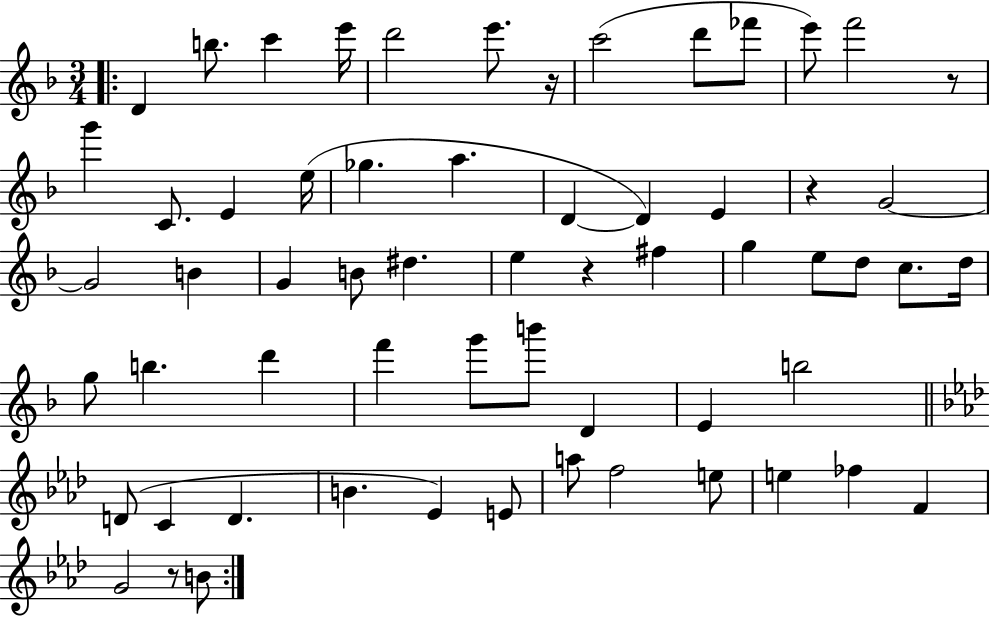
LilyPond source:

{
  \clef treble
  \numericTimeSignature
  \time 3/4
  \key f \major
  \repeat volta 2 { \bar ".|:" d'4 b''8. c'''4 e'''16 | d'''2 e'''8. r16 | c'''2( d'''8 fes'''8 | e'''8) f'''2 r8 | \break g'''4 c'8. e'4 e''16( | ges''4. a''4. | d'4~ d'4) e'4 | r4 g'2~ | \break g'2 b'4 | g'4 b'8 dis''4. | e''4 r4 fis''4 | g''4 e''8 d''8 c''8. d''16 | \break g''8 b''4. d'''4 | f'''4 g'''8 b'''8 d'4 | e'4 b''2 | \bar "||" \break \key aes \major d'8( c'4 d'4. | b'4. ees'4) e'8 | a''8 f''2 e''8 | e''4 fes''4 f'4 | \break g'2 r8 b'8 | }
}